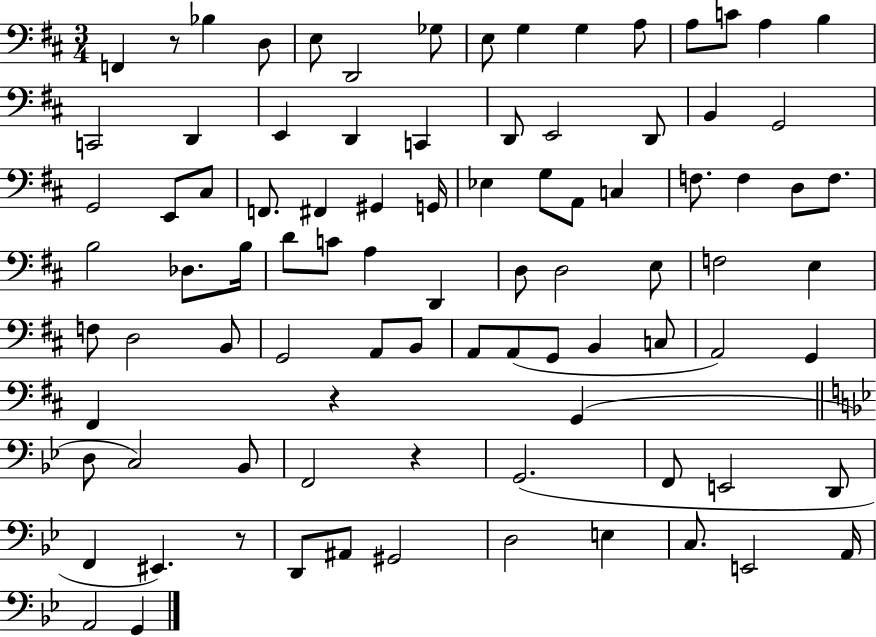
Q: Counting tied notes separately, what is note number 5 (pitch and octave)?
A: D2